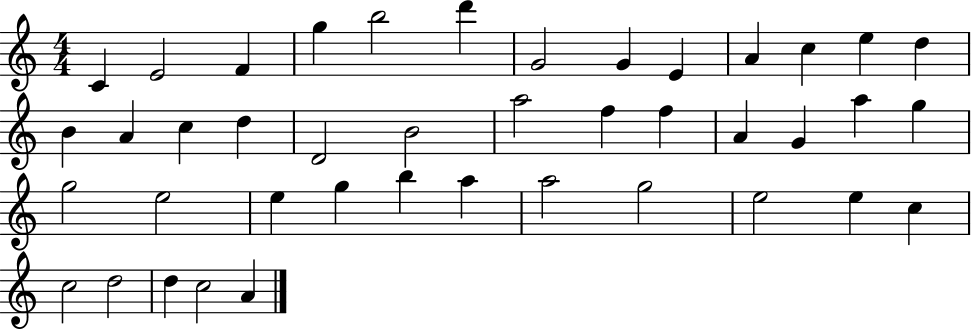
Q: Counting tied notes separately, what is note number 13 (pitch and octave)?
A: D5